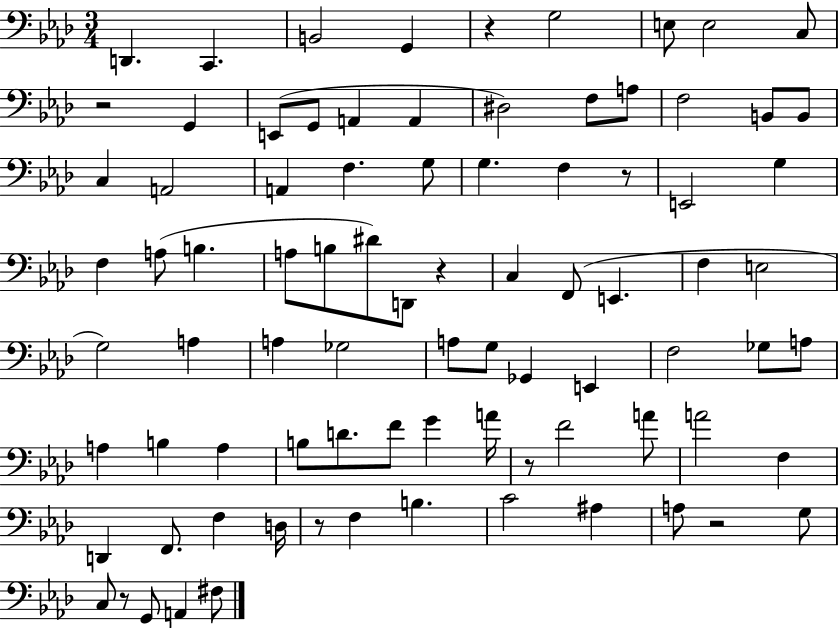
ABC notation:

X:1
T:
M:3/4
L:1/8
K:Ab clef=bass
=D,,3 C,,3 | =B,,4 G,,2 | z2 G,4 | =E, =E,4 C, |
z4 G,,2 | (=E,, G,, =A,,2 =A,,2 | ^D,4) F, =A, | F,4 =B,, =B,, |
C,2 =A,,4 | =A,,2 F,3 G, | G,3 F,2 z | =E,,4 G,2 |
F,2 (=A, =B,3 | =A, =B, ^D) =D,, z2 | C,2 (F,, =E,,3 | F,2 =E,4 |
G,4) =A,2 | =A,2 _G,4 | =A, G, _G,,2 =E,,2 | F,4 _G, =A, |
=A,2 =B,2 =A,2 | =B, =D3/2 F G2 =A/2 | z F4 =A | =A4 F,2 |
=D,,2 F,,3/2 F,2 =D,/2 | z F,2 =B,3 | C4 ^A,2 | =A, z4 G, |
C, z G,, =A,,2 ^F, |]